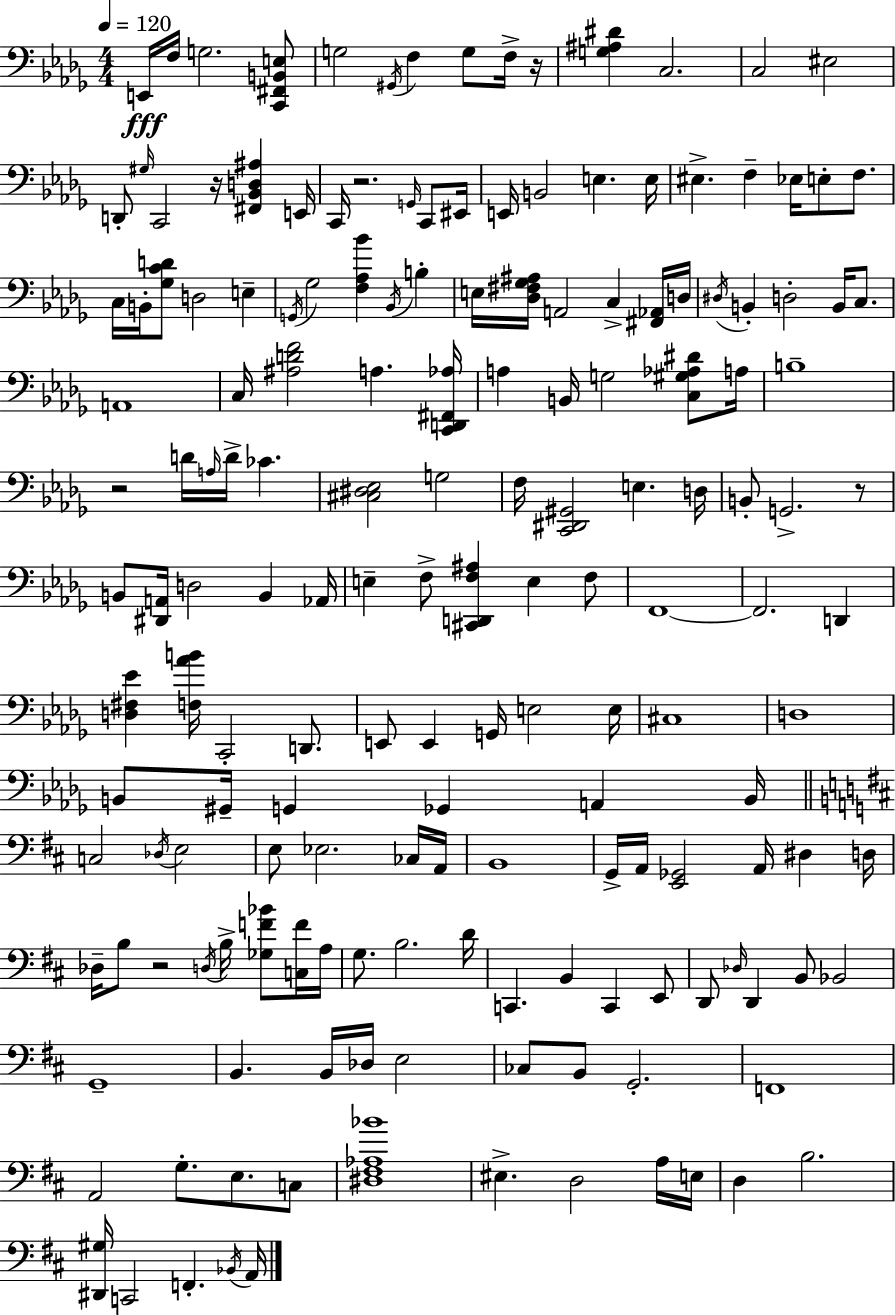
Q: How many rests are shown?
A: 6